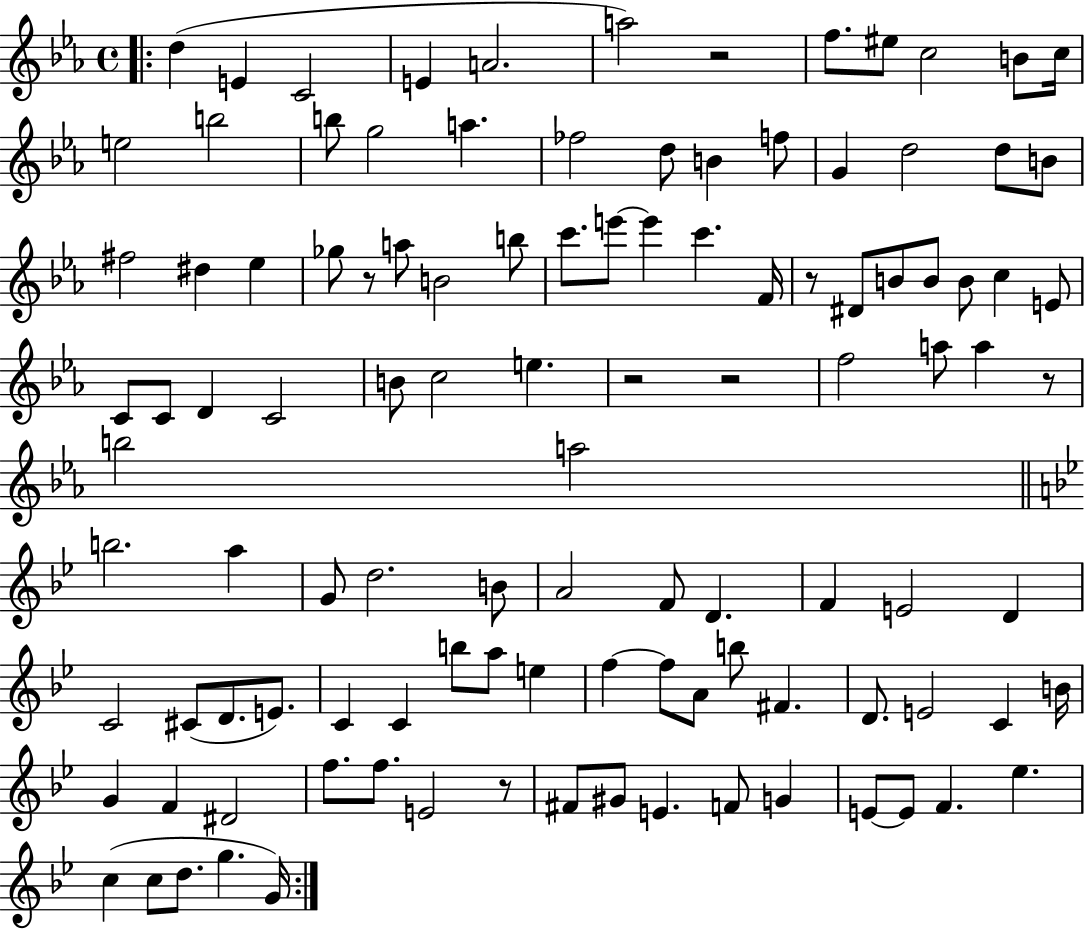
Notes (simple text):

D5/q E4/q C4/h E4/q A4/h. A5/h R/h F5/e. E#5/e C5/h B4/e C5/s E5/h B5/h B5/e G5/h A5/q. Fb5/h D5/e B4/q F5/e G4/q D5/h D5/e B4/e F#5/h D#5/q Eb5/q Gb5/e R/e A5/e B4/h B5/e C6/e. E6/e E6/q C6/q. F4/s R/e D#4/e B4/e B4/e B4/e C5/q E4/e C4/e C4/e D4/q C4/h B4/e C5/h E5/q. R/h R/h F5/h A5/e A5/q R/e B5/h A5/h B5/h. A5/q G4/e D5/h. B4/e A4/h F4/e D4/q. F4/q E4/h D4/q C4/h C#4/e D4/e. E4/e. C4/q C4/q B5/e A5/e E5/q F5/q F5/e A4/e B5/e F#4/q. D4/e. E4/h C4/q B4/s G4/q F4/q D#4/h F5/e. F5/e. E4/h R/e F#4/e G#4/e E4/q. F4/e G4/q E4/e E4/e F4/q. Eb5/q. C5/q C5/e D5/e. G5/q. G4/s